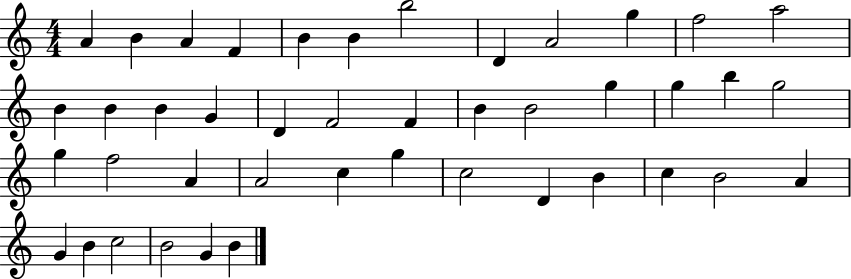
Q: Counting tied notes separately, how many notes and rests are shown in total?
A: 43